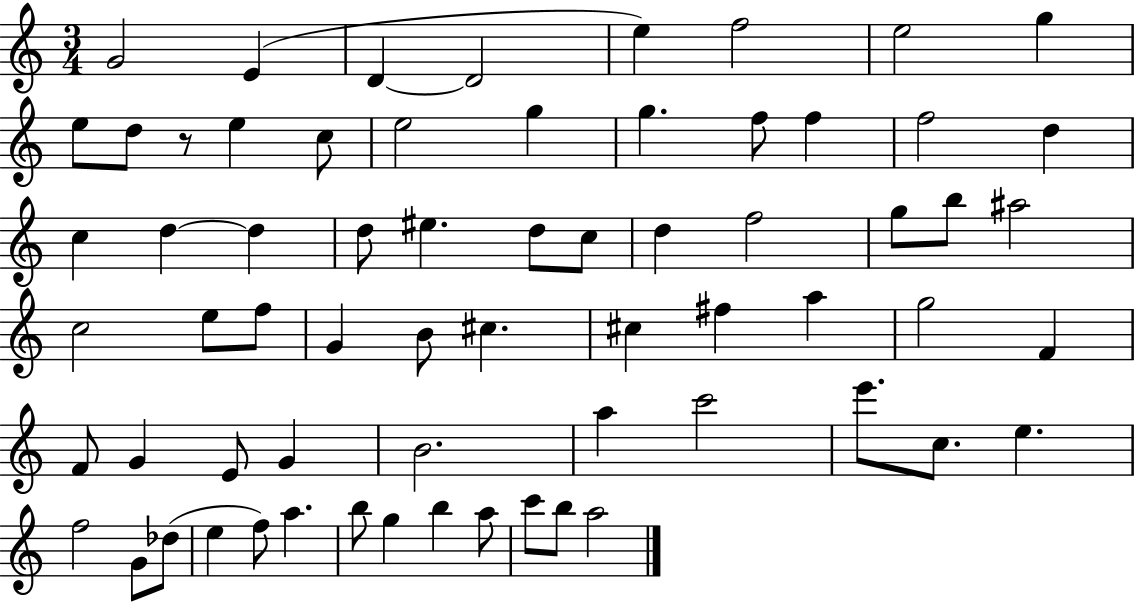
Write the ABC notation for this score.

X:1
T:
M:3/4
L:1/8
K:C
G4 (E2 | D2- D4 | e2) f4 | e4 g2 |
e d z e2 c | e4 g2 | g3 f f2 | f4 d2 |
c2 d2- d2 | d ^e3 d c | d2 f4 | g b ^a4 |
c4 e f | G2 B ^c3 | ^c2 ^f2 a2 | g4 F2 |
F G2 E G2 | B6 | a2 c'4 | e'3/2 c3/2 e3 |
f4 G (_d | e2 f) a3 | b g2 b2 a | c' b a4 |]